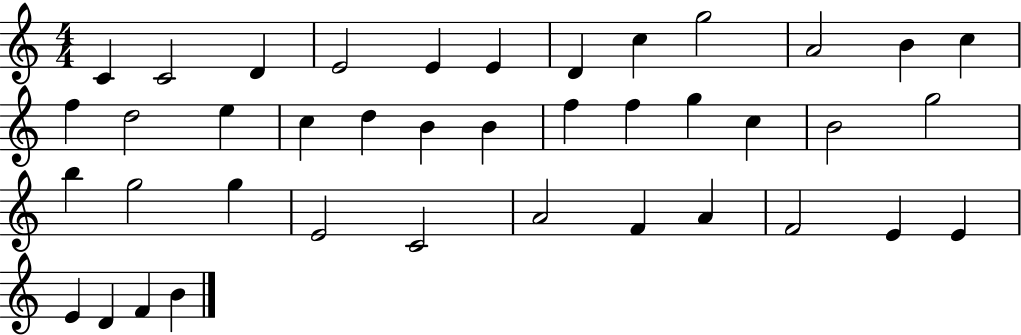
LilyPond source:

{
  \clef treble
  \numericTimeSignature
  \time 4/4
  \key c \major
  c'4 c'2 d'4 | e'2 e'4 e'4 | d'4 c''4 g''2 | a'2 b'4 c''4 | \break f''4 d''2 e''4 | c''4 d''4 b'4 b'4 | f''4 f''4 g''4 c''4 | b'2 g''2 | \break b''4 g''2 g''4 | e'2 c'2 | a'2 f'4 a'4 | f'2 e'4 e'4 | \break e'4 d'4 f'4 b'4 | \bar "|."
}